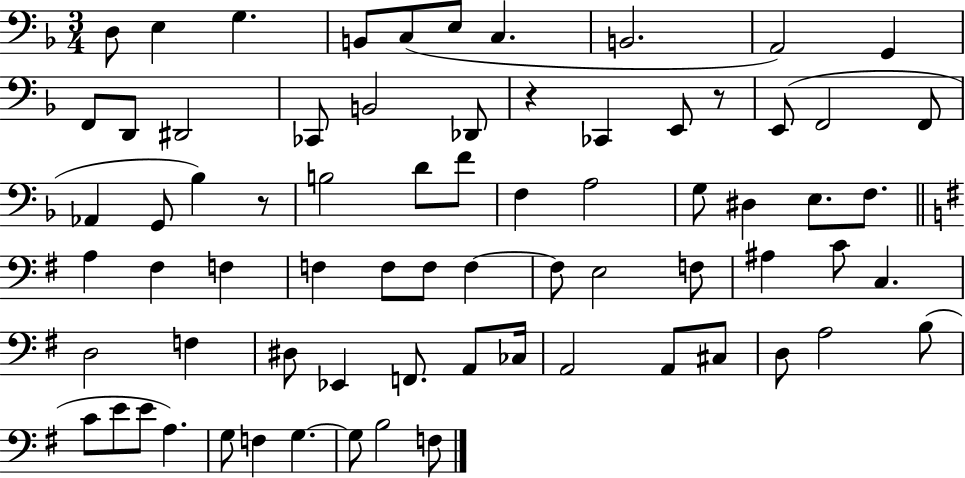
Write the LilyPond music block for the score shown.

{
  \clef bass
  \numericTimeSignature
  \time 3/4
  \key f \major
  d8 e4 g4. | b,8 c8( e8 c4. | b,2. | a,2) g,4 | \break f,8 d,8 dis,2 | ces,8 b,2 des,8 | r4 ces,4 e,8 r8 | e,8( f,2 f,8 | \break aes,4 g,8 bes4) r8 | b2 d'8 f'8 | f4 a2 | g8 dis4 e8. f8. | \break \bar "||" \break \key e \minor a4 fis4 f4 | f4 f8 f8 f4~ | f8 e2 f8 | ais4 c'8 c4. | \break d2 f4 | dis8 ees,4 f,8. a,8 ces16 | a,2 a,8 cis8 | d8 a2 b8( | \break c'8 e'8 e'8 a4.) | g8 f4 g4.~ | g8 b2 f8 | \bar "|."
}